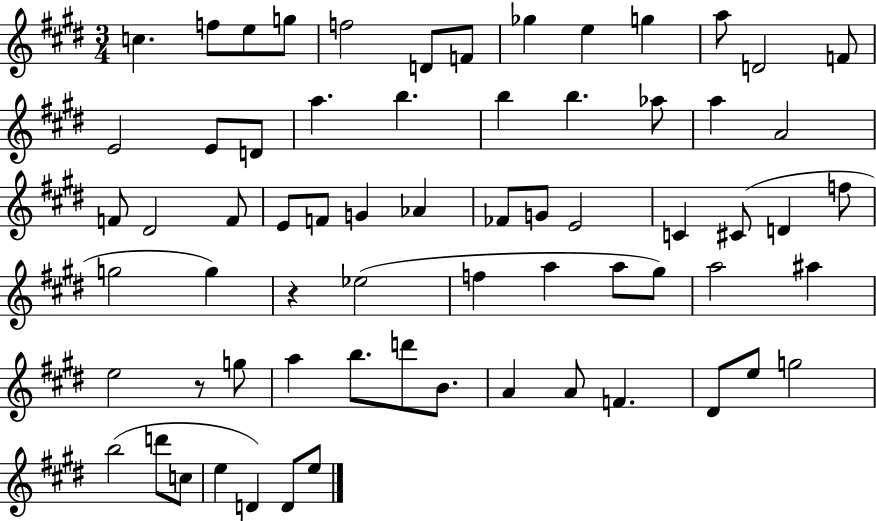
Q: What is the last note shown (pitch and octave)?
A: E5